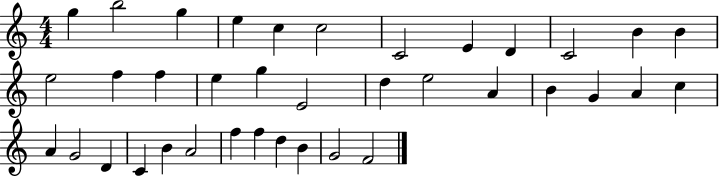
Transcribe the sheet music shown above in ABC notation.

X:1
T:
M:4/4
L:1/8
K:C
g2 b4 g2 | e2 c2 c4 | C4 E2 D2 | C4 B2 B2 |
e4 f2 f2 | e2 g2 E4 | d2 e4 A2 | B2 G2 A2 c2 |
A2 G4 D2 | C2 B2 A4 | f2 f2 d2 B2 | G4 F4 |]